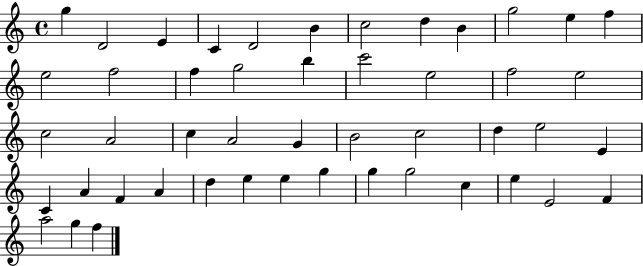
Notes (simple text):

G5/q D4/h E4/q C4/q D4/h B4/q C5/h D5/q B4/q G5/h E5/q F5/q E5/h F5/h F5/q G5/h B5/q C6/h E5/h F5/h E5/h C5/h A4/h C5/q A4/h G4/q B4/h C5/h D5/q E5/h E4/q C4/q A4/q F4/q A4/q D5/q E5/q E5/q G5/q G5/q G5/h C5/q E5/q E4/h F4/q A5/h G5/q F5/q